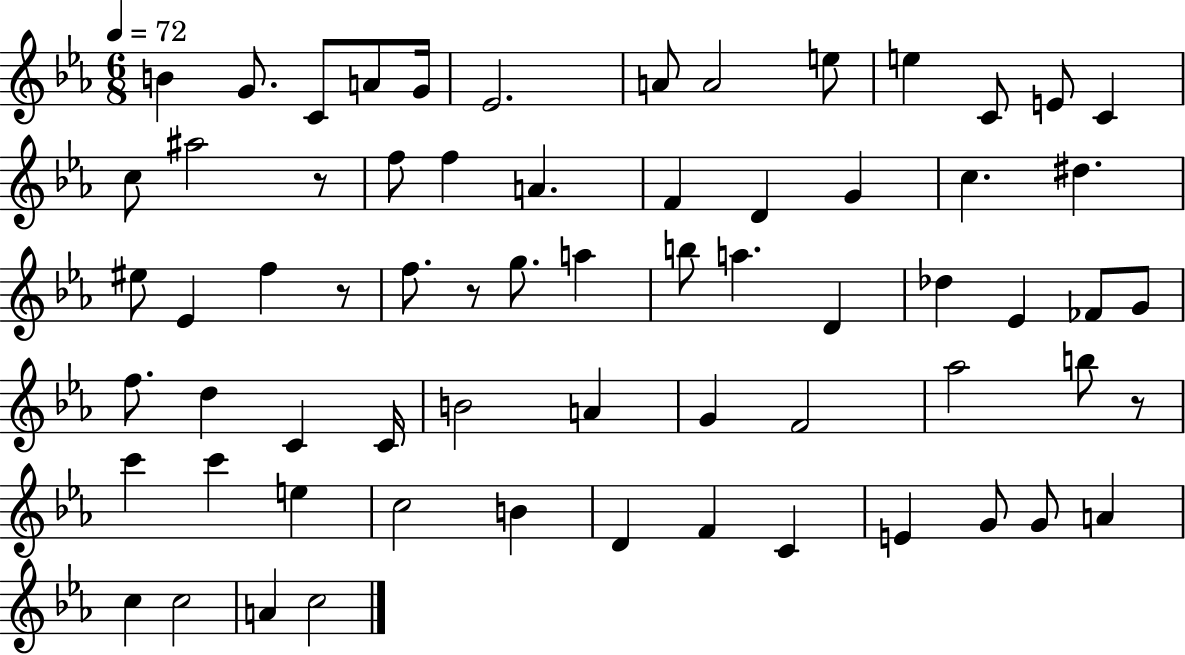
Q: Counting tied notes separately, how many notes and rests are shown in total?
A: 66